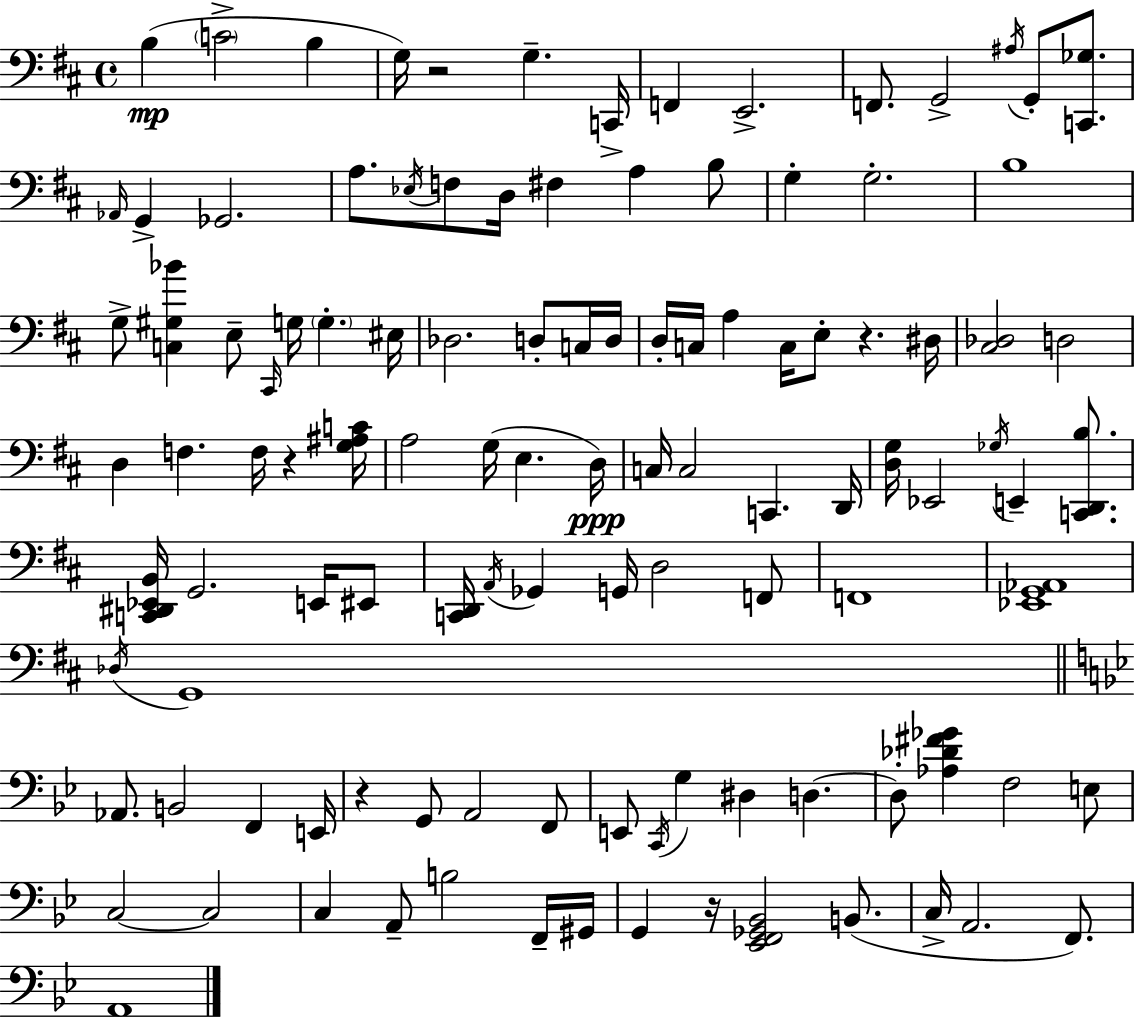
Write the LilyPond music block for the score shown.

{
  \clef bass
  \time 4/4
  \defaultTimeSignature
  \key d \major
  b4(\mp \parenthesize c'2-> b4 | g16) r2 g4.-- c,16-> | f,4 e,2.-> | f,8. g,2-> \acciaccatura { ais16 } g,8-. <c, ges>8. | \break \grace { aes,16 } g,4-> ges,2. | a8. \acciaccatura { ees16 } f8 d16 fis4 a4 b8 | g4-. g2.-. | b1 | \break g8-> <c gis bes'>4 e8-- \grace { cis,16 } g16 \parenthesize g4.-. eis16 | des2. d8-. c16 d16 | d16-. c16 a4 c16 e8-. r4. dis16 | <cis des>2 d2 | \break d4 f4. f16 r4 <g ais c'>16 | a2 g16( e4. d16\ppp) | c16 c2 c,4. d,16 | <d g>16 ees,2 \acciaccatura { ges16 } e,4-- <c, d, b>8. | \break <c, dis, ees, b,>16 g,2. e,16 eis,8 | <c, d,>16 \acciaccatura { a,16 } ges,4 g,16 d2 f,8 | f,1 | <ees, g, aes,>1 | \break \acciaccatura { des16 } g,1 | \bar "||" \break \key g \minor aes,8. b,2 f,4 e,16 | r4 g,8 a,2 f,8 | e,8 \acciaccatura { c,16 } g4 dis4 d4.~ | d8-. <aes des' fis' ges'>4 f2 e8 | \break c2~ c2 | c4 a,8-- b2 f,16-- gis,16 | g,4 r16 <ees, f, ges, bes,>2 b,8.( | c16-> a,2. f,8.) | \break a,1 | \bar "|."
}